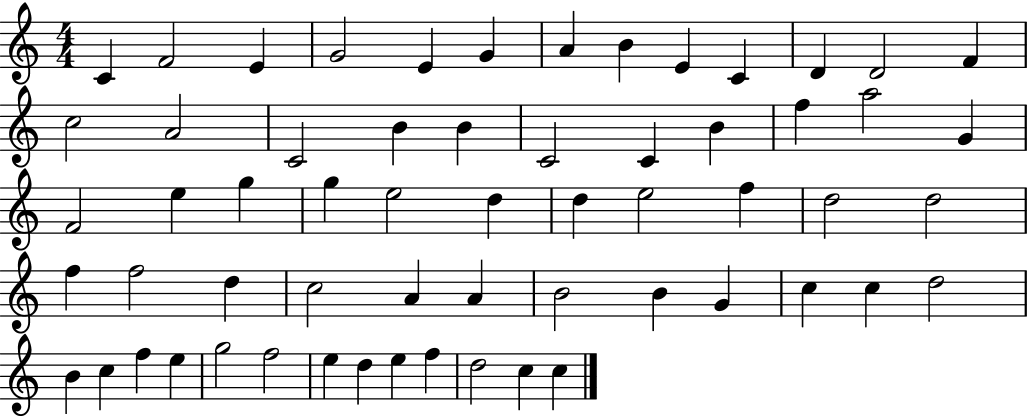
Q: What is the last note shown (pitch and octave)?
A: C5